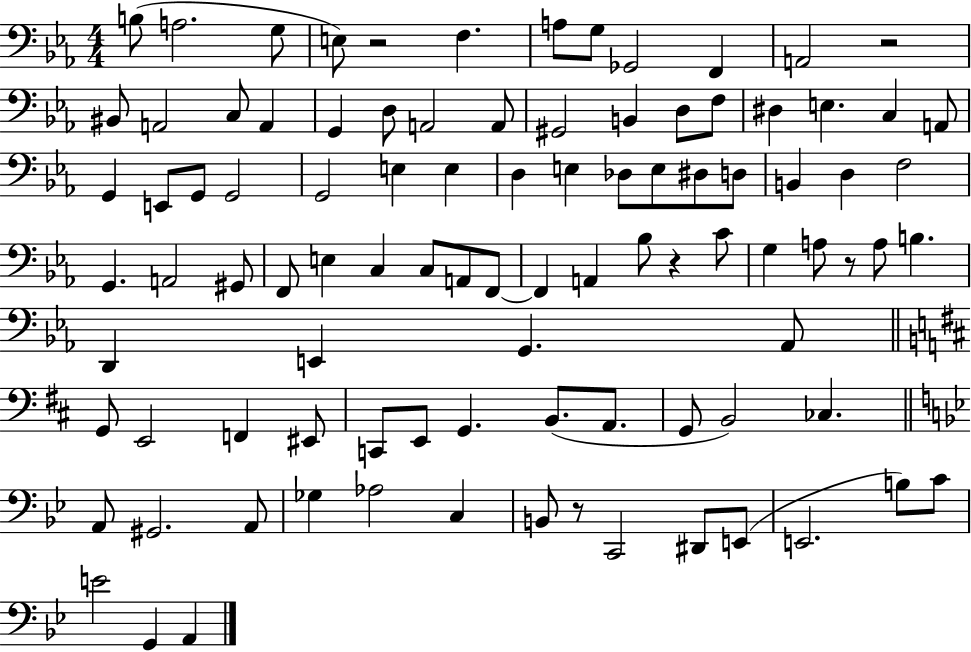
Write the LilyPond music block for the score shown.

{
  \clef bass
  \numericTimeSignature
  \time 4/4
  \key ees \major
  b8( a2. g8 | e8) r2 f4. | a8 g8 ges,2 f,4 | a,2 r2 | \break bis,8 a,2 c8 a,4 | g,4 d8 a,2 a,8 | gis,2 b,4 d8 f8 | dis4 e4. c4 a,8 | \break g,4 e,8 g,8 g,2 | g,2 e4 e4 | d4 e4 des8 e8 dis8 d8 | b,4 d4 f2 | \break g,4. a,2 gis,8 | f,8 e4 c4 c8 a,8 f,8~ | f,4 a,4 bes8 r4 c'8 | g4 a8 r8 a8 b4. | \break d,4 e,4 g,4. aes,8 | \bar "||" \break \key d \major g,8 e,2 f,4 eis,8 | c,8 e,8 g,4. b,8.( a,8. | g,8 b,2) ces4. | \bar "||" \break \key g \minor a,8 gis,2. a,8 | ges4 aes2 c4 | b,8 r8 c,2 dis,8 e,8( | e,2. b8) c'8 | \break e'2 g,4 a,4 | \bar "|."
}